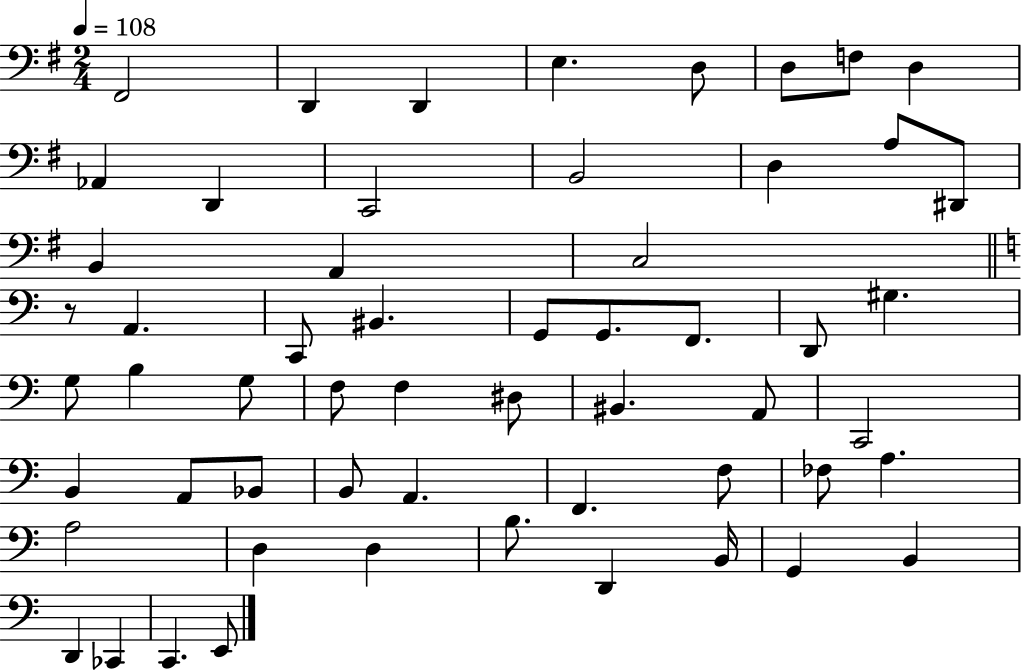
{
  \clef bass
  \numericTimeSignature
  \time 2/4
  \key g \major
  \tempo 4 = 108
  fis,2 | d,4 d,4 | e4. d8 | d8 f8 d4 | \break aes,4 d,4 | c,2 | b,2 | d4 a8 dis,8 | \break b,4 a,4 | c2 | \bar "||" \break \key c \major r8 a,4. | c,8 bis,4. | g,8 g,8. f,8. | d,8 gis4. | \break g8 b4 g8 | f8 f4 dis8 | bis,4. a,8 | c,2 | \break b,4 a,8 bes,8 | b,8 a,4. | f,4. f8 | fes8 a4. | \break a2 | d4 d4 | b8. d,4 b,16 | g,4 b,4 | \break d,4 ces,4 | c,4. e,8 | \bar "|."
}